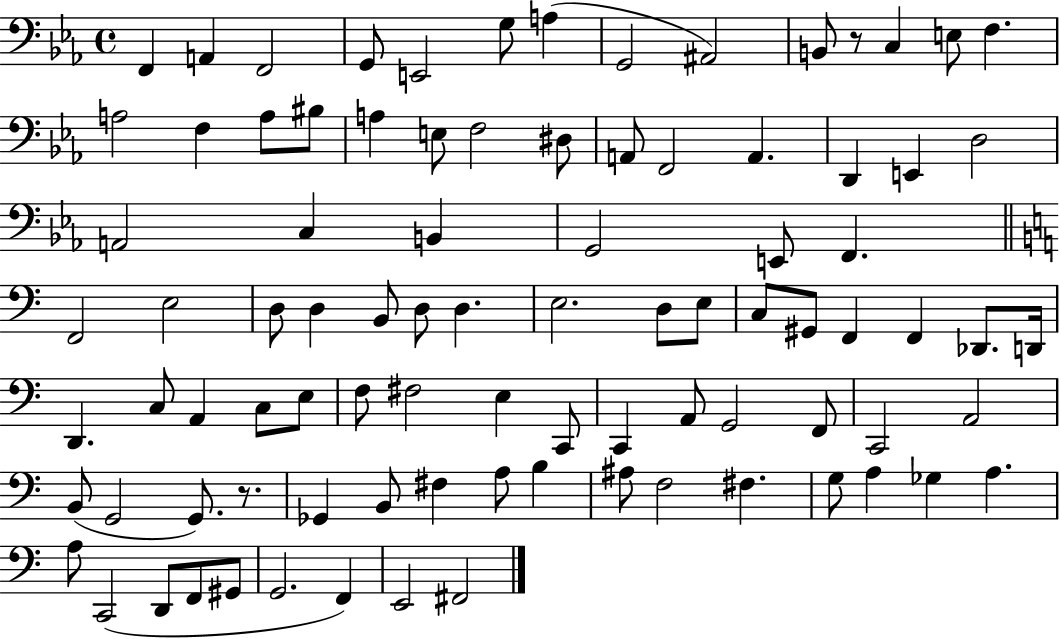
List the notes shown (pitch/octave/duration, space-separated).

F2/q A2/q F2/h G2/e E2/h G3/e A3/q G2/h A#2/h B2/e R/e C3/q E3/e F3/q. A3/h F3/q A3/e B#3/e A3/q E3/e F3/h D#3/e A2/e F2/h A2/q. D2/q E2/q D3/h A2/h C3/q B2/q G2/h E2/e F2/q. F2/h E3/h D3/e D3/q B2/e D3/e D3/q. E3/h. D3/e E3/e C3/e G#2/e F2/q F2/q Db2/e. D2/s D2/q. C3/e A2/q C3/e E3/e F3/e F#3/h E3/q C2/e C2/q A2/e G2/h F2/e C2/h A2/h B2/e G2/h G2/e. R/e. Gb2/q B2/e F#3/q A3/e B3/q A#3/e F3/h F#3/q. G3/e A3/q Gb3/q A3/q. A3/e C2/h D2/e F2/e G#2/e G2/h. F2/q E2/h F#2/h